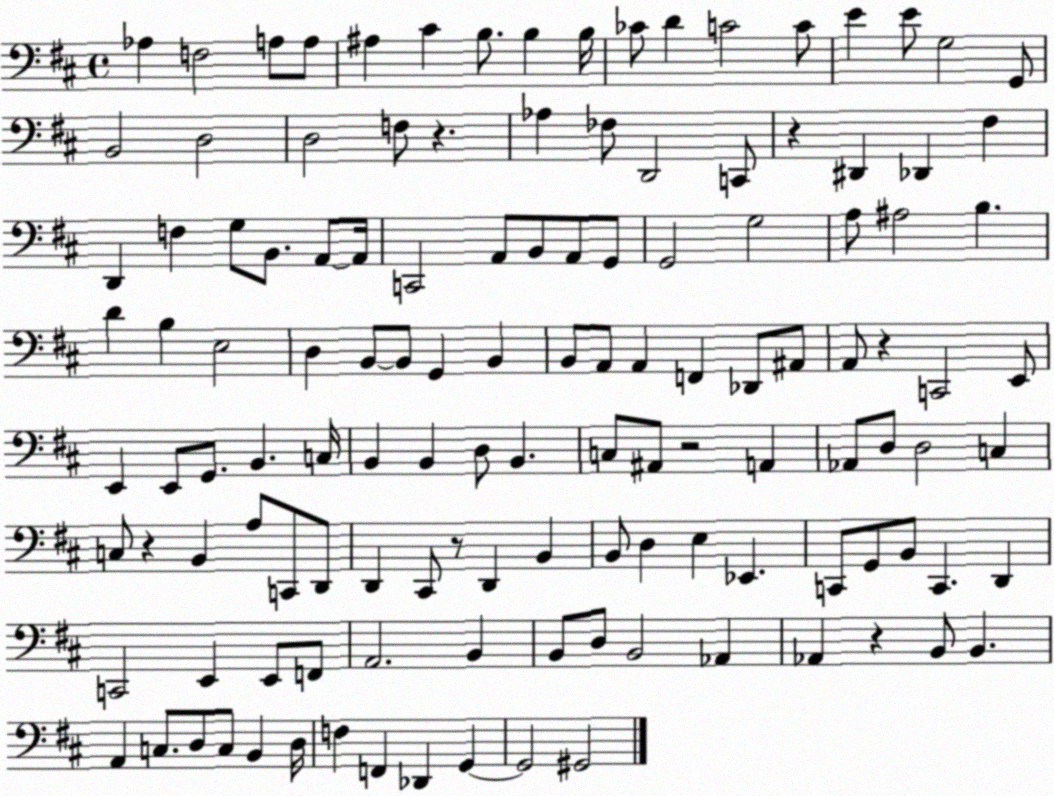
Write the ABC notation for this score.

X:1
T:
M:C
L:1/8
K:D clef=bass
_A,2 =F,4 =A, =A, | ^A,2 C2 B,3/2 B,2 B,/2 | _C D2 =C4 =C | E2 E G,4 G,, |
B,,4 D,4 | D,4 =F, z3 | _A,2 _F, D,,4 =C,, | z2 ^D,,2 _D,,2 F,2 |
D,,2 =F,2 G, B,,3/2 A,,- A,,/2 | =C,,4 A,, B,, A,, G,, | G,,4 G,4 | A, ^A,4 B,3 |
D2 B,2 E,4 | D,2 B,,- B,, G,,2 B,,2 | B,, A,, A,,2 =F,,2 _D,, ^A,, | A,, z2 =C,,4 E,, |
E,,2 E,, G,,3/2 B,,3 =C,/2 | B,,2 B,,2 D, B,,3 | =C, ^A,, z4 =A,,2 | _A,, D, D,4 =C,2 |
=C, z2 B,,2 A, =C,, D,, | D,,2 C,, z D,,2 B,,2 | B,, D,2 E,2 _E,,3 | =C,, G,, B,, =C,,3 D,,2 |
=C,,4 E,,2 E,, =F,, | A,,6 B,,2 | B,, D, B,,4 _A,,2 | _A,,2 z2 B,, B,,3 |
A,,2 =C,3/2 D, =C, B,,2 D,/2 | =F,2 =F,,2 _D,,2 G,,2- | G,,4 ^G,,4 |]